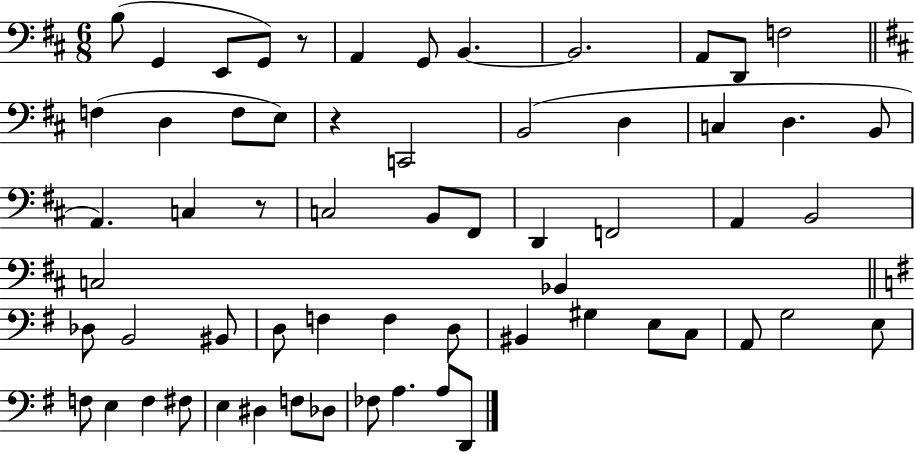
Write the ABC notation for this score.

X:1
T:
M:6/8
L:1/8
K:D clef=bass
(B, G,,2 E,, G,,) z | A,,2 G,, B,,3- | B,,6 | A,, D,, =F,4 ||
K:D clef=bass
(=F,2 D,2 =F, E,) | z2 =C,,4 | (B,,4 D,2 | =C,2 D,3 B,, |
A,,3) =C,2 z | =C,4 B,, F,, | D,,2 =F,,4 | A,,2 B,,4 |
=C,4 _B,,2 ||
K:Em clef=bass
_D, B,,4 ^B,, | D, =F,2 =F,2 D, | ^B,,2 ^G,2 E, C, | A,, G,4 E, |
=F, E,2 =F,2 ^F, | E,2 ^D,2 =F, _D, | _F, A,3 A, D,, |]